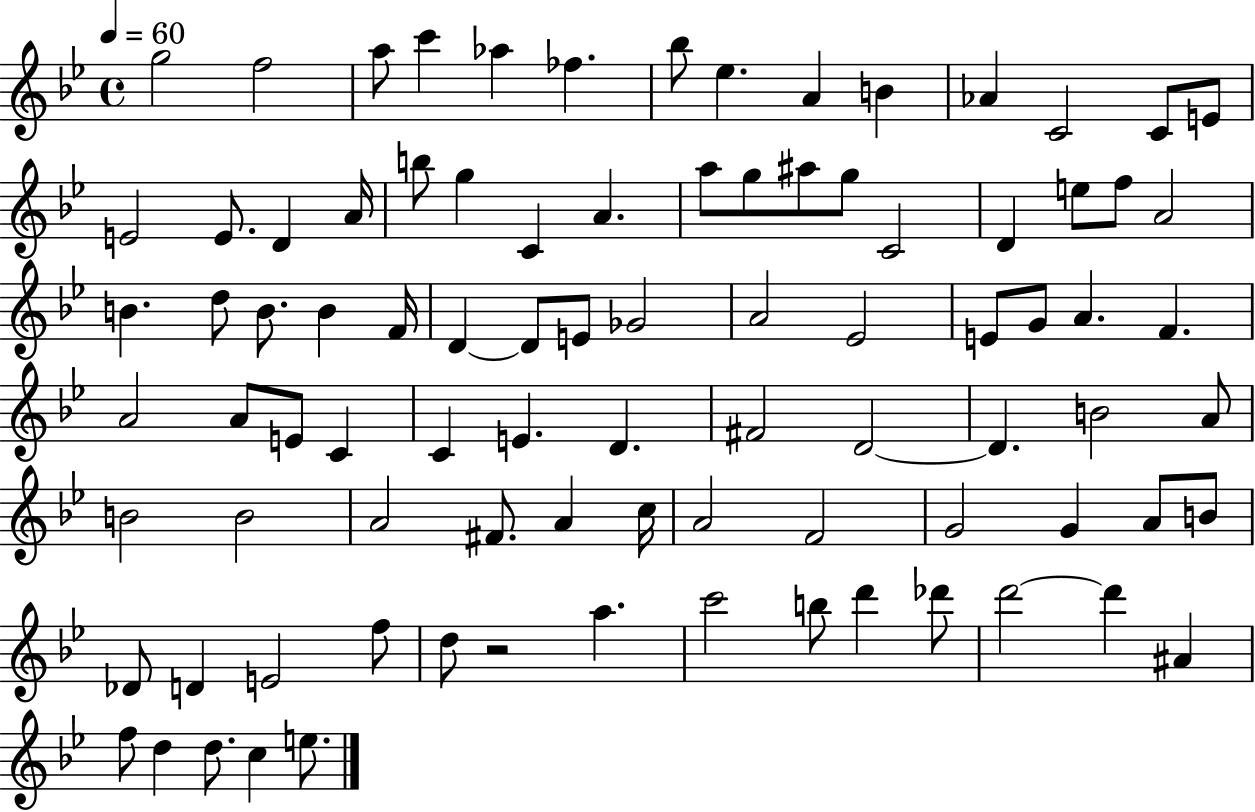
G5/h F5/h A5/e C6/q Ab5/q Fb5/q. Bb5/e Eb5/q. A4/q B4/q Ab4/q C4/h C4/e E4/e E4/h E4/e. D4/q A4/s B5/e G5/q C4/q A4/q. A5/e G5/e A#5/e G5/e C4/h D4/q E5/e F5/e A4/h B4/q. D5/e B4/e. B4/q F4/s D4/q D4/e E4/e Gb4/h A4/h Eb4/h E4/e G4/e A4/q. F4/q. A4/h A4/e E4/e C4/q C4/q E4/q. D4/q. F#4/h D4/h D4/q. B4/h A4/e B4/h B4/h A4/h F#4/e. A4/q C5/s A4/h F4/h G4/h G4/q A4/e B4/e Db4/e D4/q E4/h F5/e D5/e R/h A5/q. C6/h B5/e D6/q Db6/e D6/h D6/q A#4/q F5/e D5/q D5/e. C5/q E5/e.